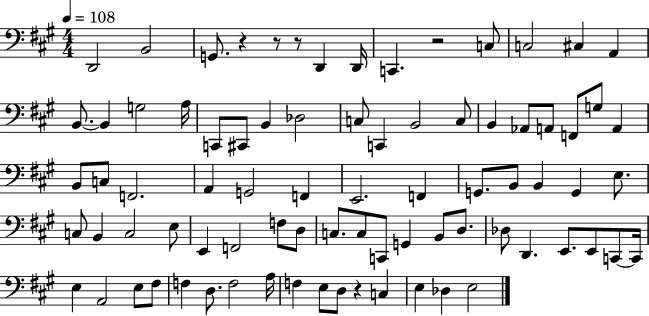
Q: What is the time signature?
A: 4/4